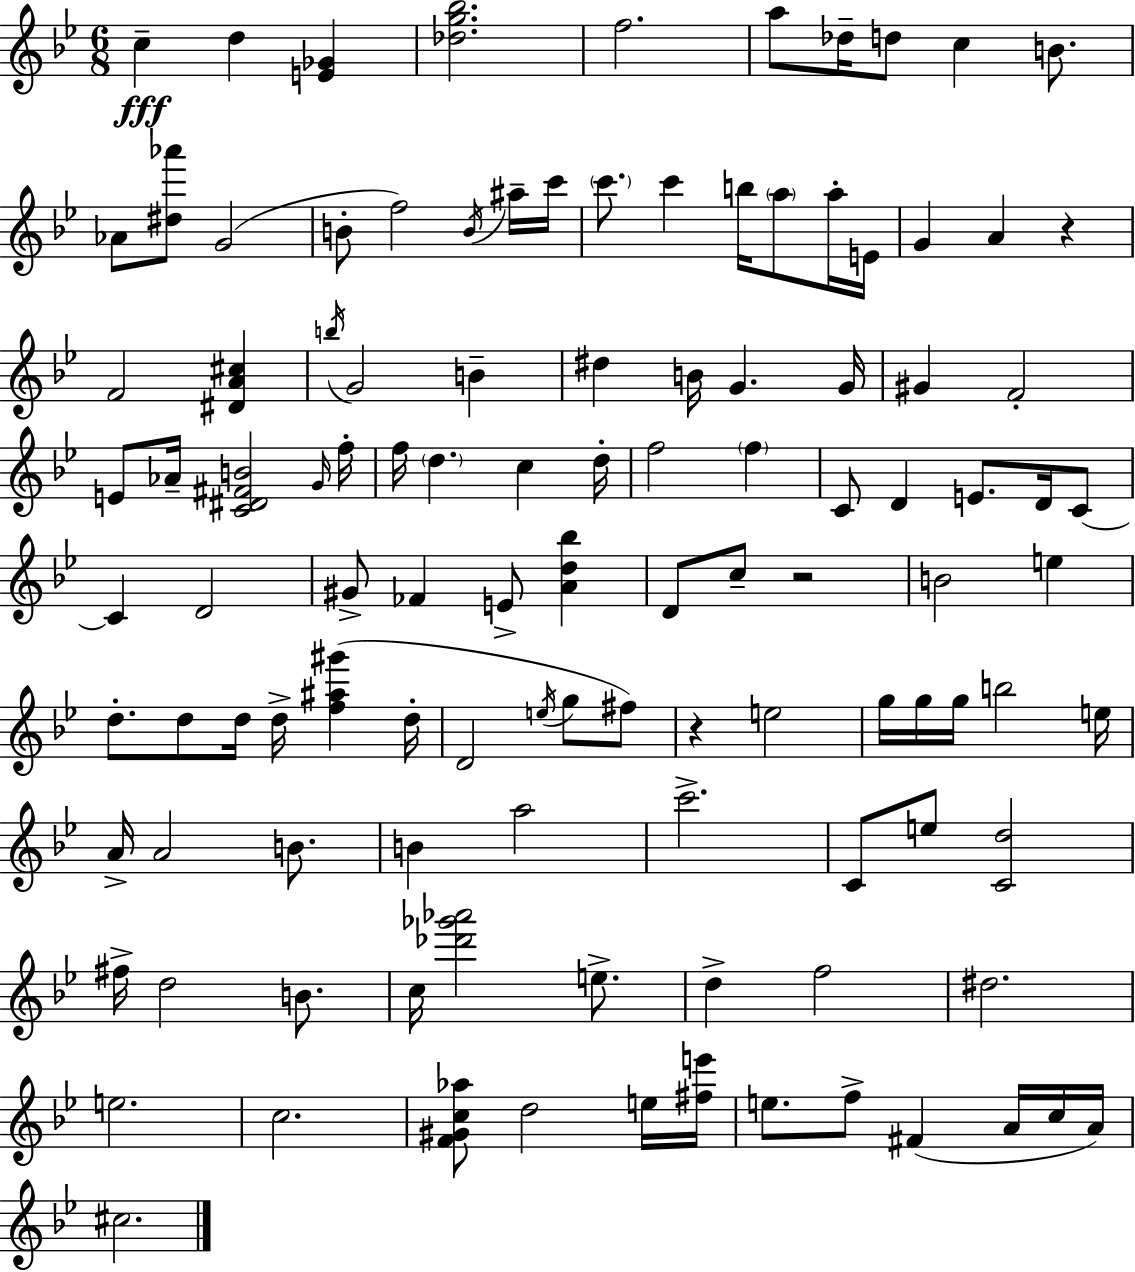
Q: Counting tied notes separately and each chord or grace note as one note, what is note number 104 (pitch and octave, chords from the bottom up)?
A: E5